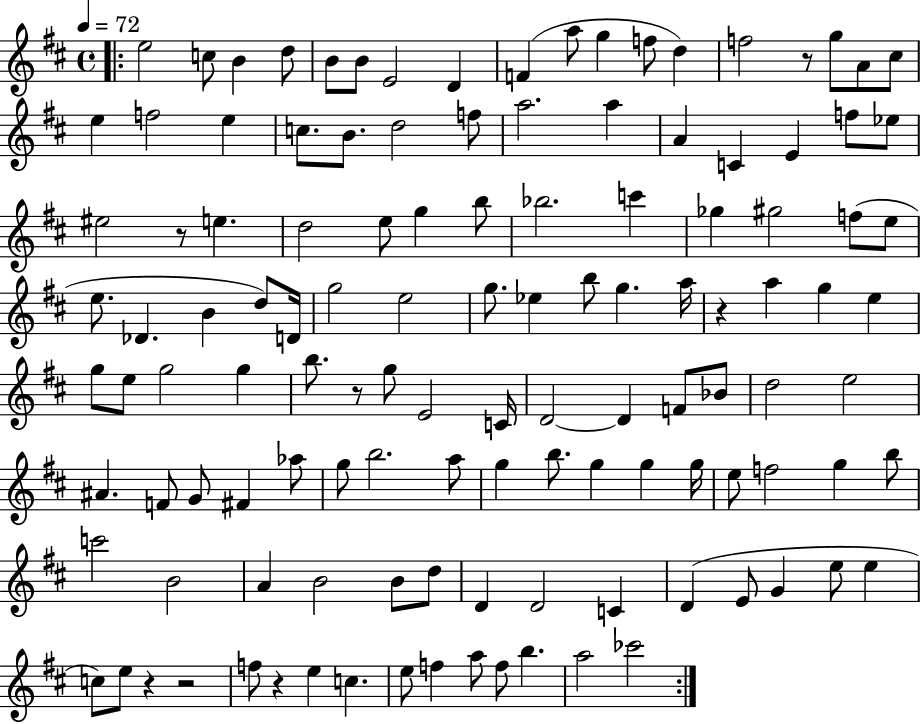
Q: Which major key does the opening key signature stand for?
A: D major